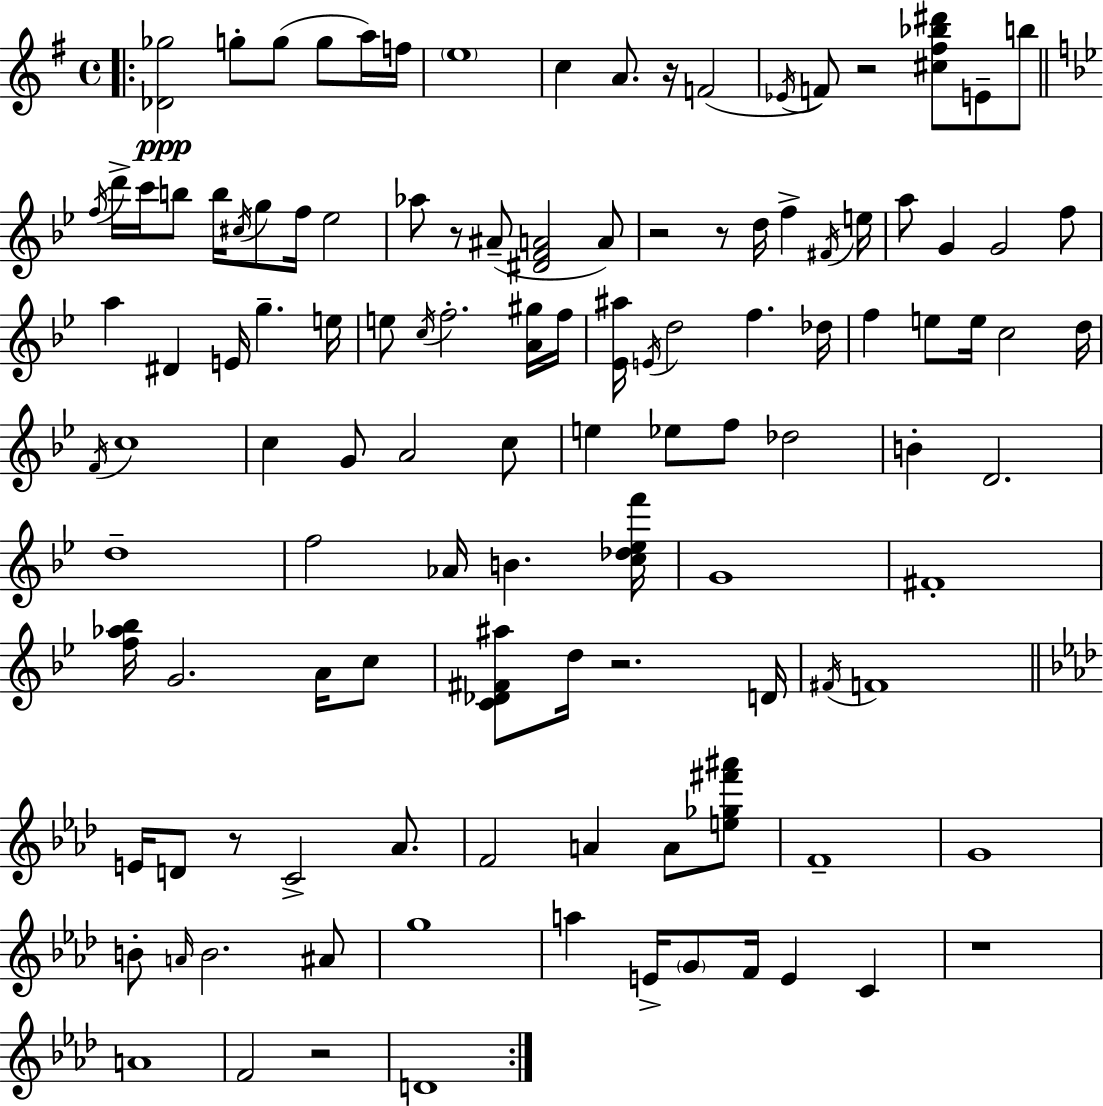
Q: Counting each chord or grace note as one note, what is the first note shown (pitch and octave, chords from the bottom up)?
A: [Db4,Gb5]